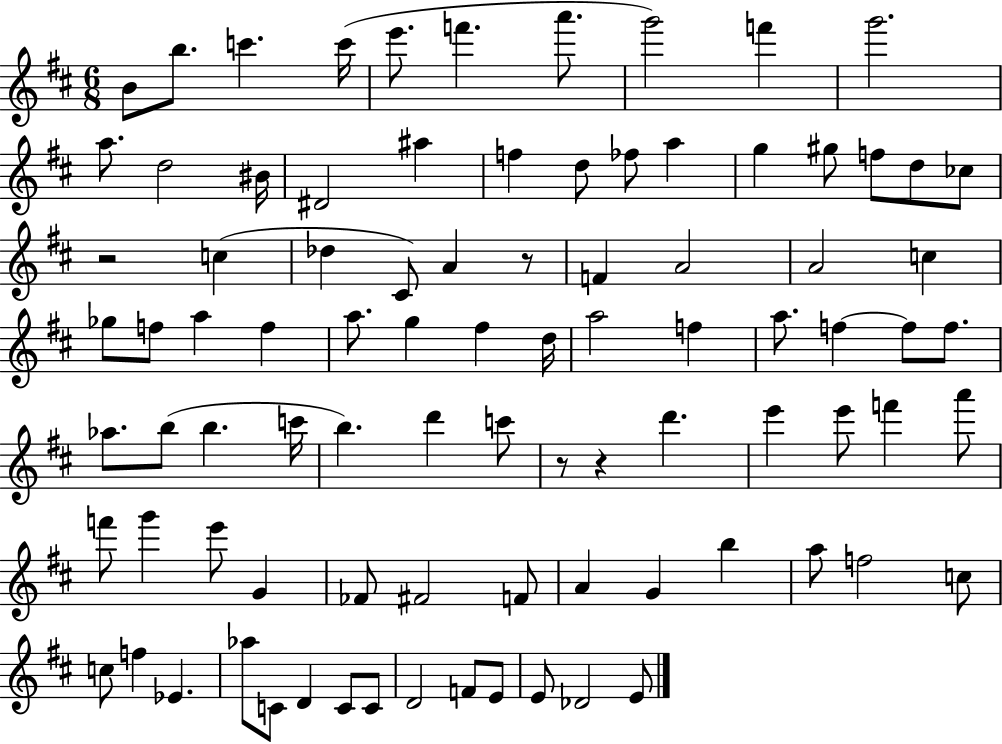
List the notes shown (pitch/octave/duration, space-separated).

B4/e B5/e. C6/q. C6/s E6/e. F6/q. A6/e. G6/h F6/q G6/h. A5/e. D5/h B#4/s D#4/h A#5/q F5/q D5/e Fb5/e A5/q G5/q G#5/e F5/e D5/e Cb5/e R/h C5/q Db5/q C#4/e A4/q R/e F4/q A4/h A4/h C5/q Gb5/e F5/e A5/q F5/q A5/e. G5/q F#5/q D5/s A5/h F5/q A5/e. F5/q F5/e F5/e. Ab5/e. B5/e B5/q. C6/s B5/q. D6/q C6/e R/e R/q D6/q. E6/q E6/e F6/q A6/e F6/e G6/q E6/e G4/q Fb4/e F#4/h F4/e A4/q G4/q B5/q A5/e F5/h C5/e C5/e F5/q Eb4/q. Ab5/e C4/e D4/q C4/e C4/e D4/h F4/e E4/e E4/e Db4/h E4/e